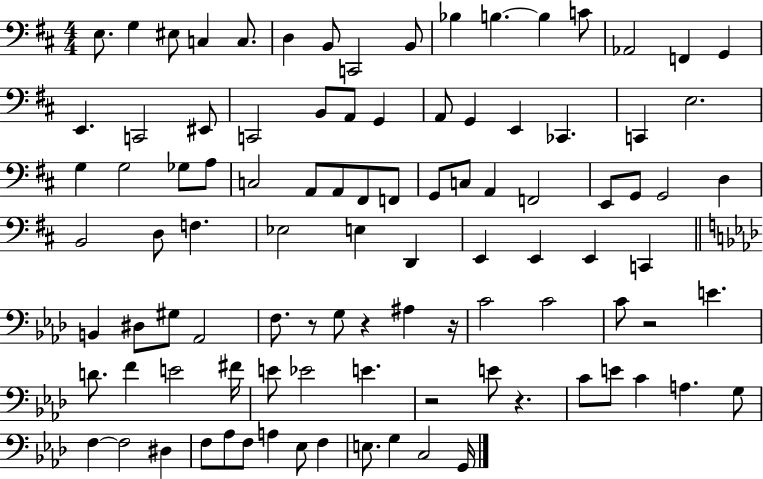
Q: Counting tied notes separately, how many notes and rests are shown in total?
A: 99